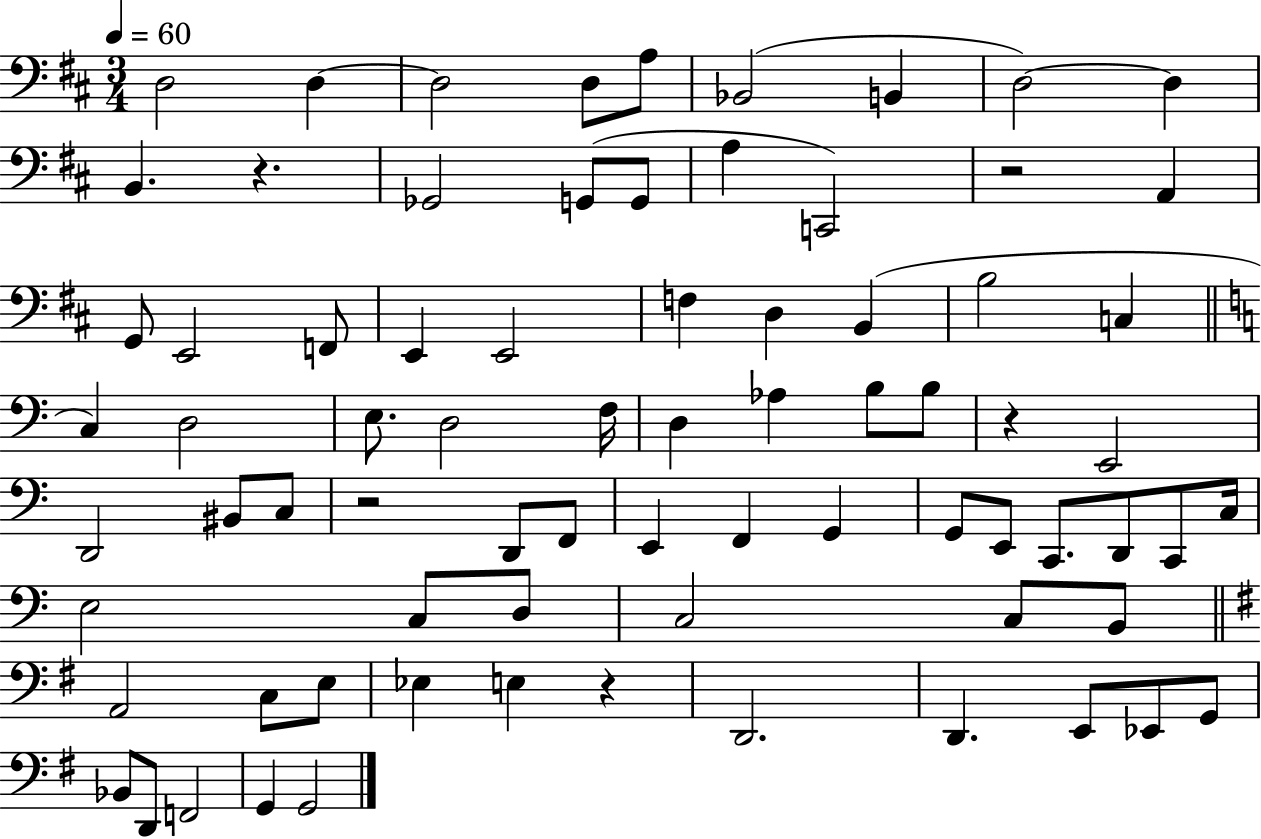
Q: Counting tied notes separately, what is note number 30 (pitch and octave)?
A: D3